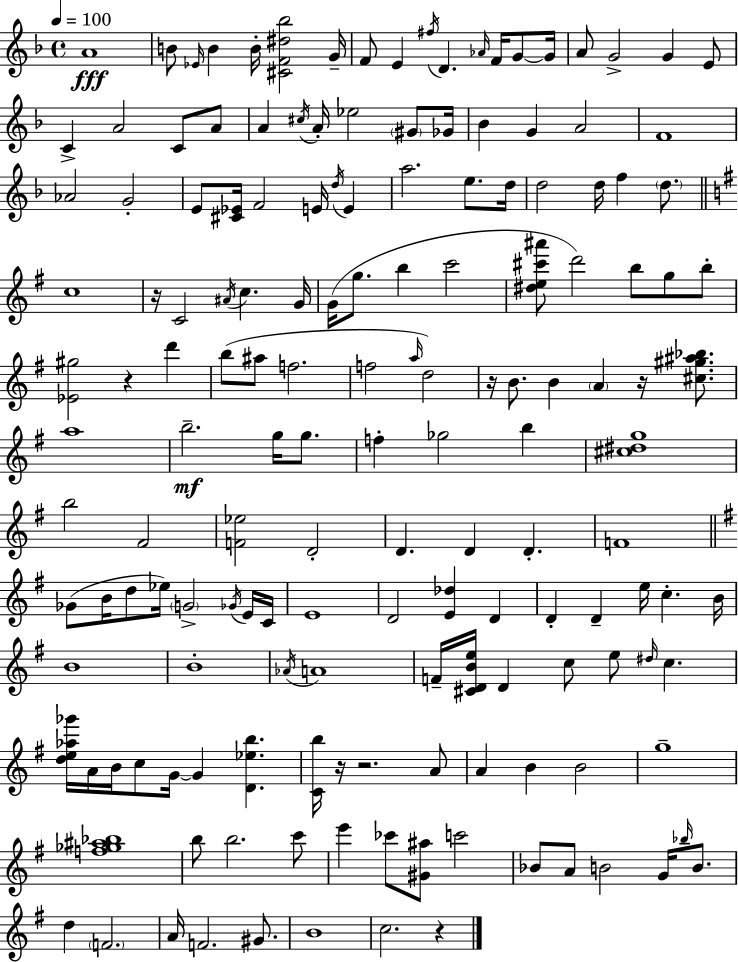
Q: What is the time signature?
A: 4/4